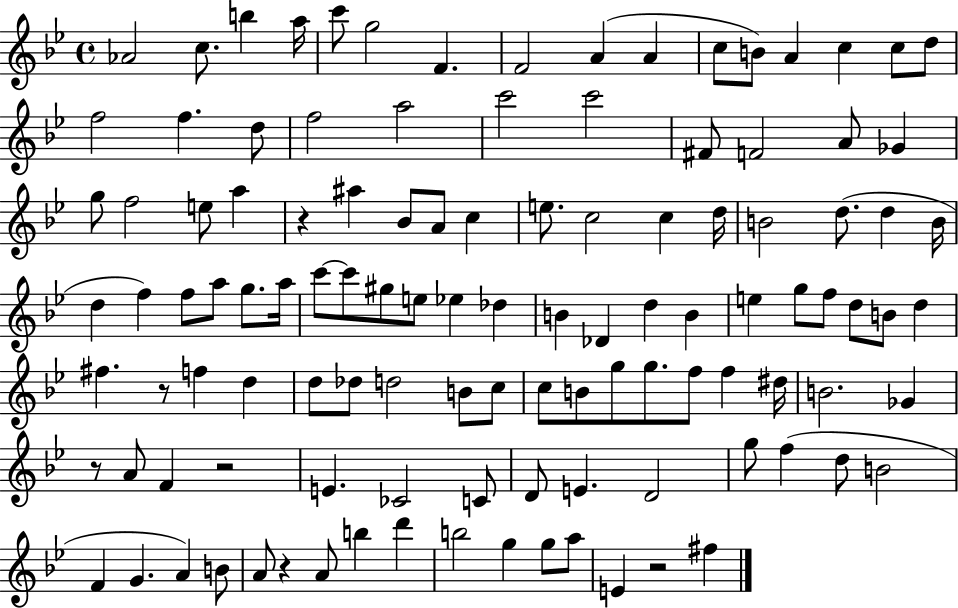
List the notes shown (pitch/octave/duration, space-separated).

Ab4/h C5/e. B5/q A5/s C6/e G5/h F4/q. F4/h A4/q A4/q C5/e B4/e A4/q C5/q C5/e D5/e F5/h F5/q. D5/e F5/h A5/h C6/h C6/h F#4/e F4/h A4/e Gb4/q G5/e F5/h E5/e A5/q R/q A#5/q Bb4/e A4/e C5/q E5/e. C5/h C5/q D5/s B4/h D5/e. D5/q B4/s D5/q F5/q F5/e A5/e G5/e. A5/s C6/e C6/e G#5/e E5/e Eb5/q Db5/q B4/q Db4/q D5/q B4/q E5/q G5/e F5/e D5/e B4/e D5/q F#5/q. R/e F5/q D5/q D5/e Db5/e D5/h B4/e C5/e C5/e B4/e G5/e G5/e. F5/e F5/q D#5/s B4/h. Gb4/q R/e A4/e F4/q R/h E4/q. Cb4/h C4/e D4/e E4/q. D4/h G5/e F5/q D5/e B4/h F4/q G4/q. A4/q B4/e A4/e R/q A4/e B5/q D6/q B5/h G5/q G5/e A5/e E4/q R/h F#5/q